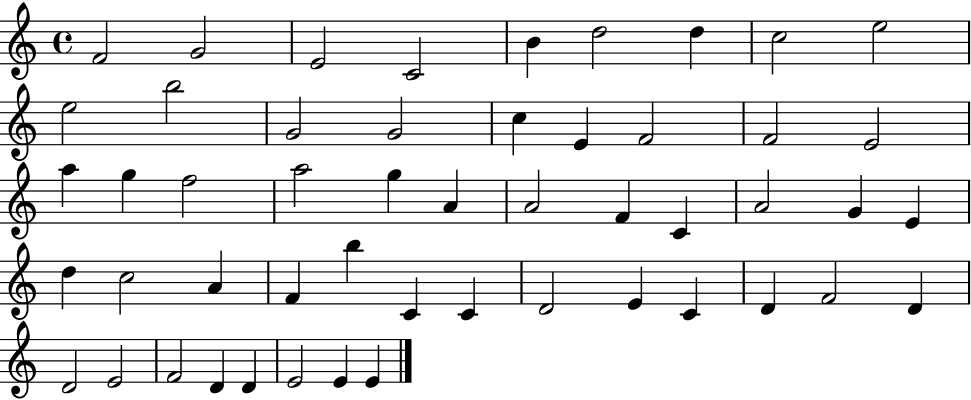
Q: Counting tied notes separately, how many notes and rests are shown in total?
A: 51